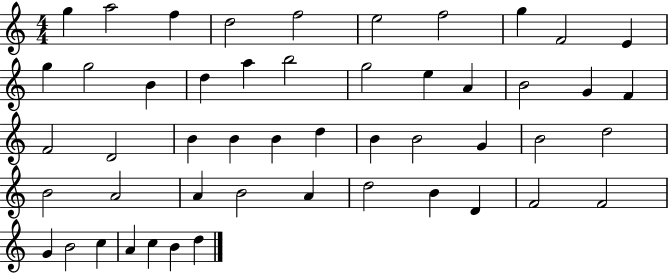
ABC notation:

X:1
T:
M:4/4
L:1/8
K:C
g2 a4 f2 | d4 f4 | e4 f4 | g2 F4 E2 |
g2 g4 B2 | d2 a2 b4 | g4 e2 A2 | B4 G2 F2 |
F4 D4 | B2 B2 B2 d2 | B2 B4 G2 | B4 d4 |
B4 A4 | A2 B4 A2 | d4 B2 D2 | F4 F4 |
G2 B4 c2 | A2 c2 B2 d2 |]